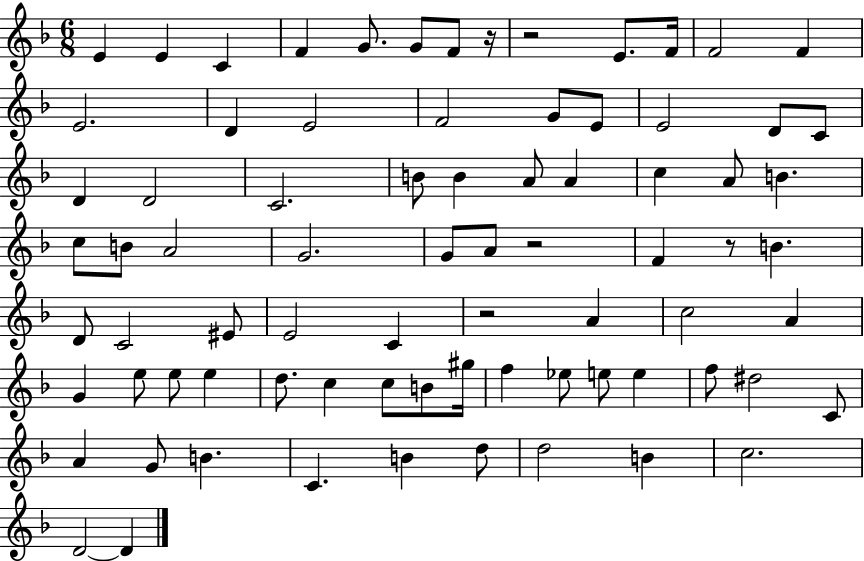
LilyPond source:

{
  \clef treble
  \numericTimeSignature
  \time 6/8
  \key f \major
  e'4 e'4 c'4 | f'4 g'8. g'8 f'8 r16 | r2 e'8. f'16 | f'2 f'4 | \break e'2. | d'4 e'2 | f'2 g'8 e'8 | e'2 d'8 c'8 | \break d'4 d'2 | c'2. | b'8 b'4 a'8 a'4 | c''4 a'8 b'4. | \break c''8 b'8 a'2 | g'2. | g'8 a'8 r2 | f'4 r8 b'4. | \break d'8 c'2 eis'8 | e'2 c'4 | r2 a'4 | c''2 a'4 | \break g'4 e''8 e''8 e''4 | d''8. c''4 c''8 b'8 gis''16 | f''4 ees''8 e''8 e''4 | f''8 dis''2 c'8 | \break a'4 g'8 b'4. | c'4. b'4 d''8 | d''2 b'4 | c''2. | \break d'2~ d'4 | \bar "|."
}